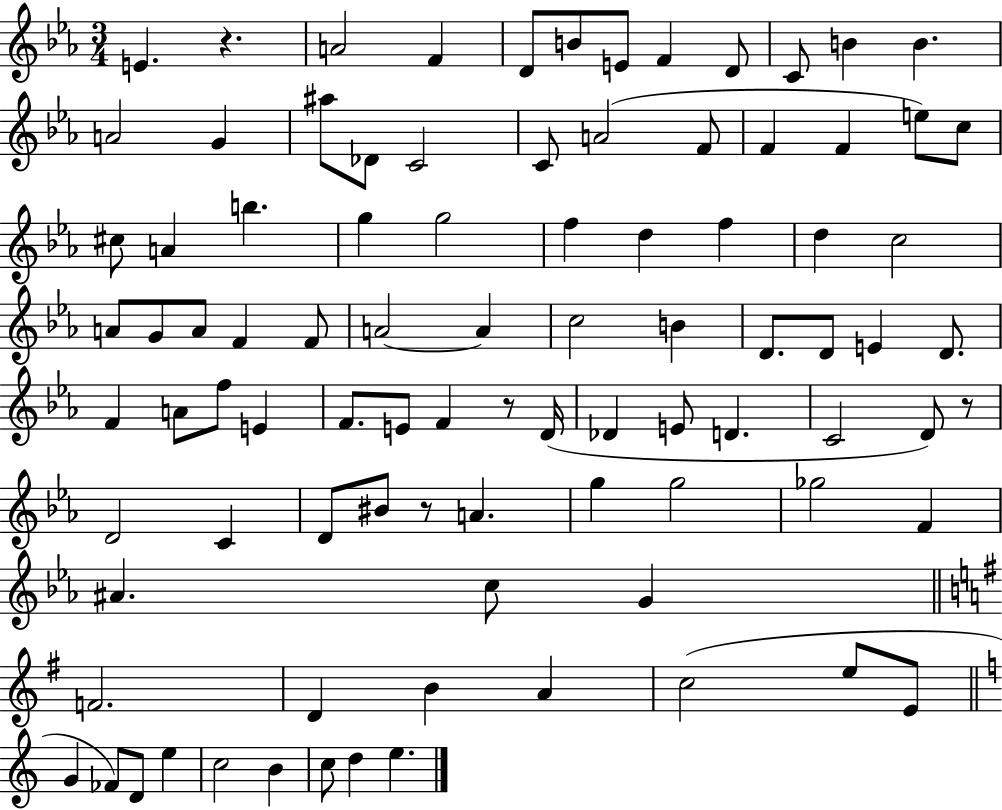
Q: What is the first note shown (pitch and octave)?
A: E4